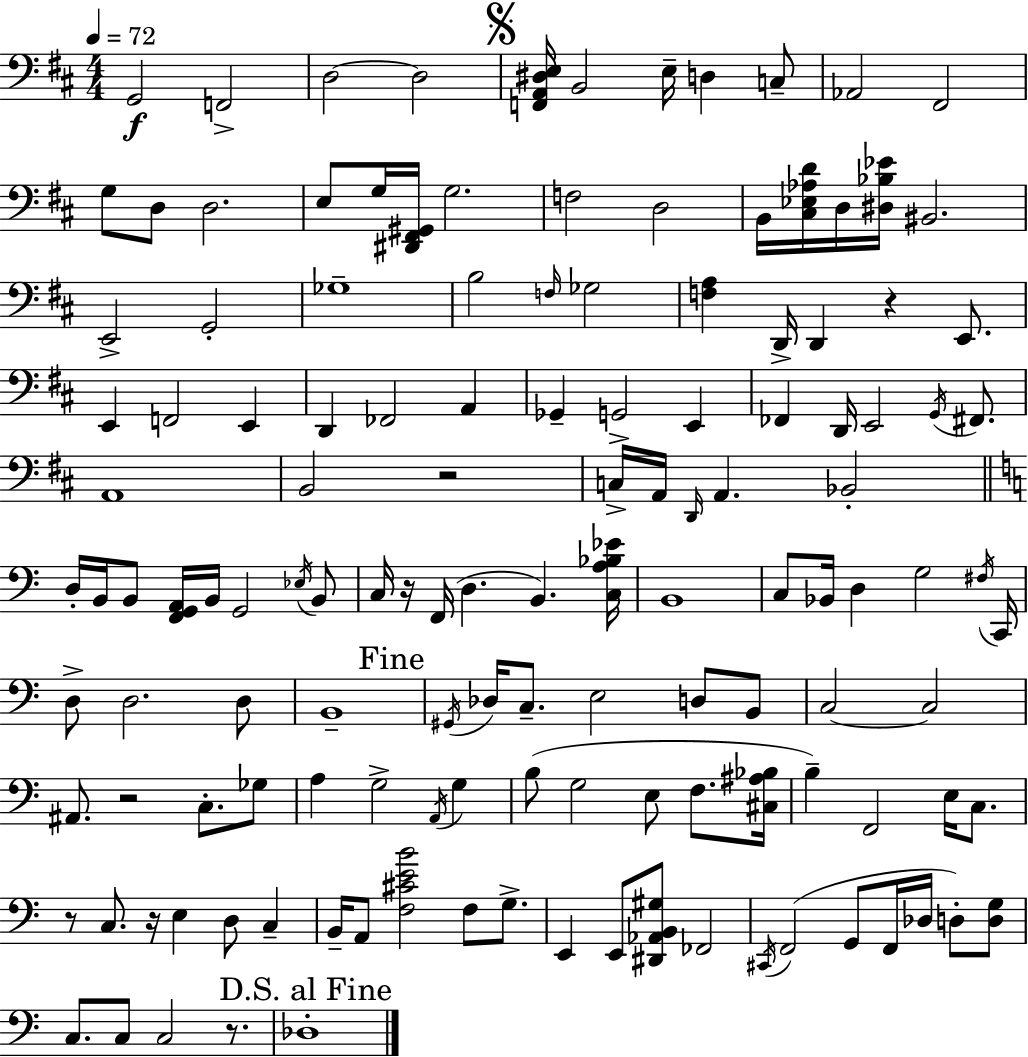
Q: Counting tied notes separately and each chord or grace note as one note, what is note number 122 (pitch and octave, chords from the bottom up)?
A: Db3